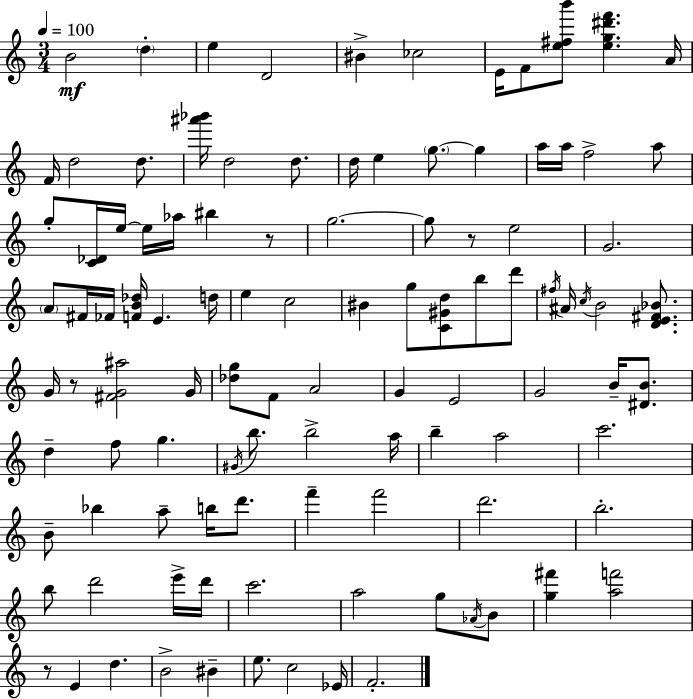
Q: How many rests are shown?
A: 4